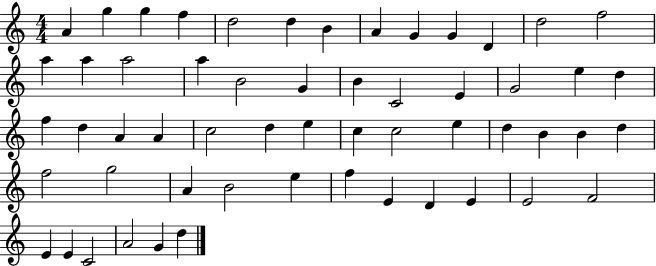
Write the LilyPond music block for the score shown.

{
  \clef treble
  \numericTimeSignature
  \time 4/4
  \key c \major
  a'4 g''4 g''4 f''4 | d''2 d''4 b'4 | a'4 g'4 g'4 d'4 | d''2 f''2 | \break a''4 a''4 a''2 | a''4 b'2 g'4 | b'4 c'2 e'4 | g'2 e''4 d''4 | \break f''4 d''4 a'4 a'4 | c''2 d''4 e''4 | c''4 c''2 e''4 | d''4 b'4 b'4 d''4 | \break f''2 g''2 | a'4 b'2 e''4 | f''4 e'4 d'4 e'4 | e'2 f'2 | \break e'4 e'4 c'2 | a'2 g'4 d''4 | \bar "|."
}